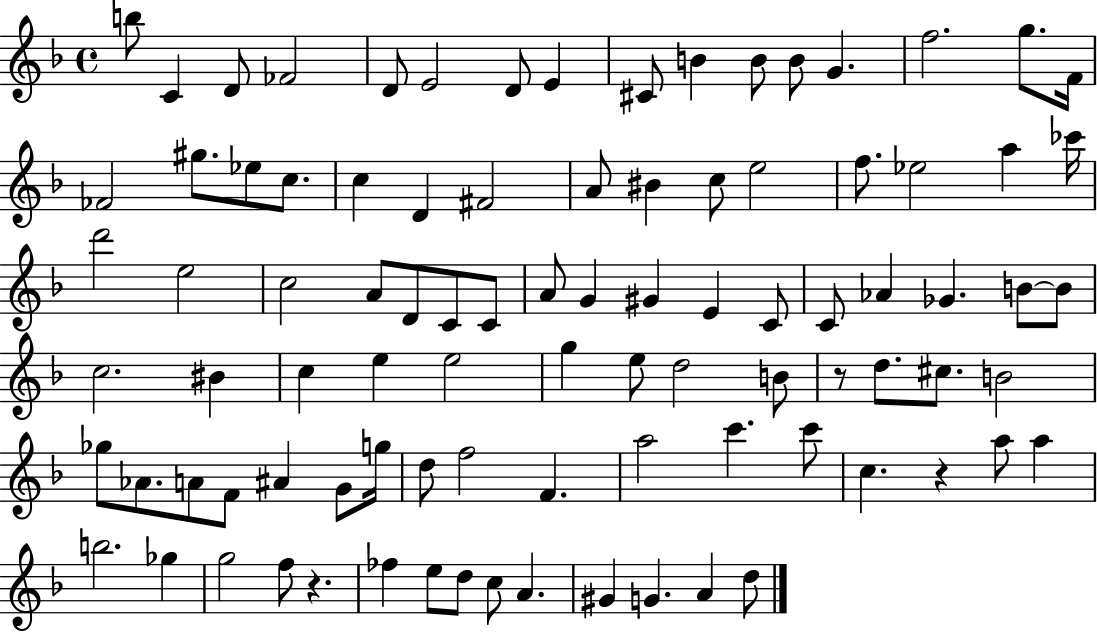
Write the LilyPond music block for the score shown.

{
  \clef treble
  \time 4/4
  \defaultTimeSignature
  \key f \major
  b''8 c'4 d'8 fes'2 | d'8 e'2 d'8 e'4 | cis'8 b'4 b'8 b'8 g'4. | f''2. g''8. f'16 | \break fes'2 gis''8. ees''8 c''8. | c''4 d'4 fis'2 | a'8 bis'4 c''8 e''2 | f''8. ees''2 a''4 ces'''16 | \break d'''2 e''2 | c''2 a'8 d'8 c'8 c'8 | a'8 g'4 gis'4 e'4 c'8 | c'8 aes'4 ges'4. b'8~ b'8 | \break c''2. bis'4 | c''4 e''4 e''2 | g''4 e''8 d''2 b'8 | r8 d''8. cis''8. b'2 | \break ges''8 aes'8. a'8 f'8 ais'4 g'8 g''16 | d''8 f''2 f'4. | a''2 c'''4. c'''8 | c''4. r4 a''8 a''4 | \break b''2. ges''4 | g''2 f''8 r4. | fes''4 e''8 d''8 c''8 a'4. | gis'4 g'4. a'4 d''8 | \break \bar "|."
}